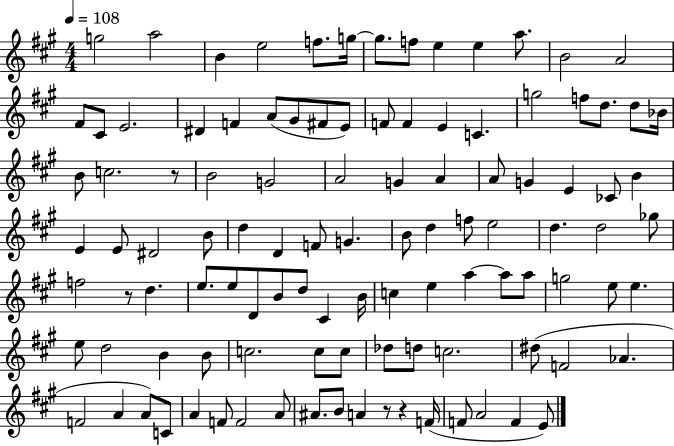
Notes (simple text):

G5/h A5/h B4/q E5/h F5/e. G5/s G5/e. F5/e E5/q E5/q A5/e. B4/h A4/h F#4/e C#4/e E4/h. D#4/q F4/q A4/e G#4/e F#4/e E4/e F4/e F4/q E4/q C4/q. G5/h F5/e D5/e. D5/e Bb4/s B4/e C5/h. R/e B4/h G4/h A4/h G4/q A4/q A4/e G4/q E4/q Cb4/e B4/q E4/q E4/e D#4/h B4/e D5/q D4/q F4/e G4/q. B4/e D5/q F5/e E5/h D5/q. D5/h Gb5/e F5/h R/e D5/q. E5/e. E5/e D4/e B4/e D5/e C#4/q B4/s C5/q E5/q A5/q A5/e A5/e G5/h E5/e E5/q. E5/e D5/h B4/q B4/e C5/h. C5/e C5/e Db5/e D5/e C5/h. D#5/e F4/h Ab4/q. F4/h A4/q A4/e C4/e A4/q F4/e F4/h A4/e A#4/e. B4/e A4/q R/e R/q F4/s F4/e A4/h F4/q E4/e